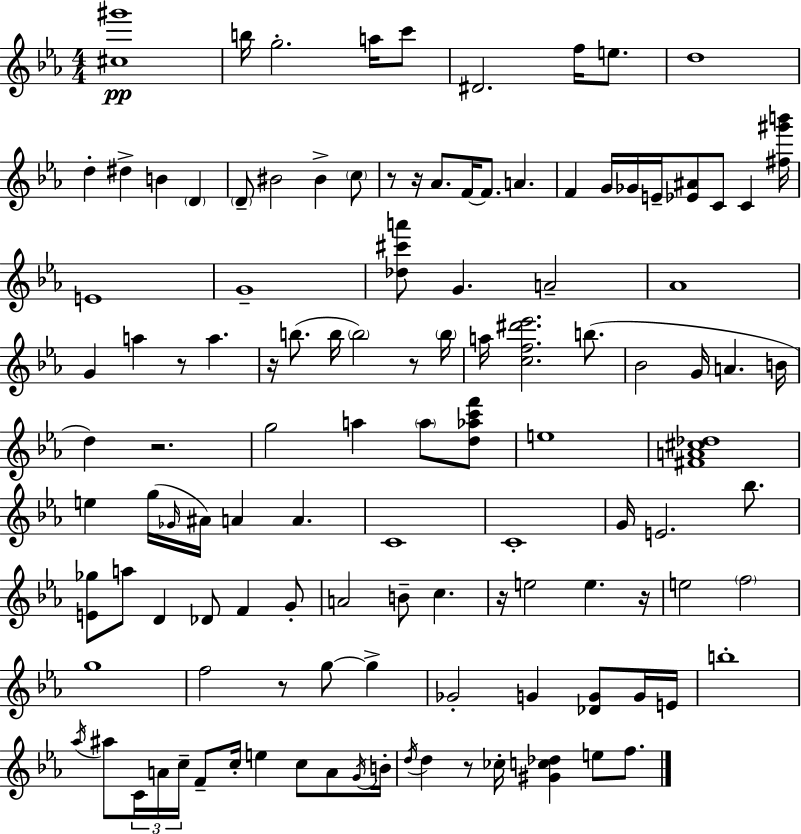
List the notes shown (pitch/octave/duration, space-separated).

[C#5,G#6]/w B5/s G5/h. A5/s C6/e D#4/h. F5/s E5/e. D5/w D5/q D#5/q B4/q D4/q D4/e B#4/h B#4/q C5/e R/e R/s Ab4/e. F4/s F4/e. A4/q. F4/q G4/s Gb4/s E4/s [Eb4,A#4]/e C4/e C4/q [F#5,G#6,B6]/s E4/w G4/w [Db5,C#6,A6]/e G4/q. A4/h Ab4/w G4/q A5/q R/e A5/q. R/s B5/e. B5/s B5/h R/e B5/s A5/s [C5,F5,D#6,Eb6]/h. B5/e. Bb4/h G4/s A4/q. B4/s D5/q R/h. G5/h A5/q A5/e [D5,Ab5,C6,F6]/e E5/w [F#4,A4,C#5,Db5]/w E5/q G5/s {Gb4/s} A#4/s A4/q A4/q. C4/w C4/w G4/s E4/h. Bb5/e. [E4,Gb5]/e A5/e D4/q Db4/e F4/q G4/e A4/h B4/e C5/q. R/s E5/h E5/q. R/s E5/h F5/h G5/w F5/h R/e G5/e G5/q Gb4/h G4/q [Db4,G4]/e G4/s E4/s B5/w {Ab5/s} A#5/e 3(C4/s A4/s C5/s) F4/e C5/s E5/q C5/e A4/e {G4/s} B4/s {D5/s} D5/q R/e Cb5/s [G#4,C5,Db5]/q E5/e F5/e.